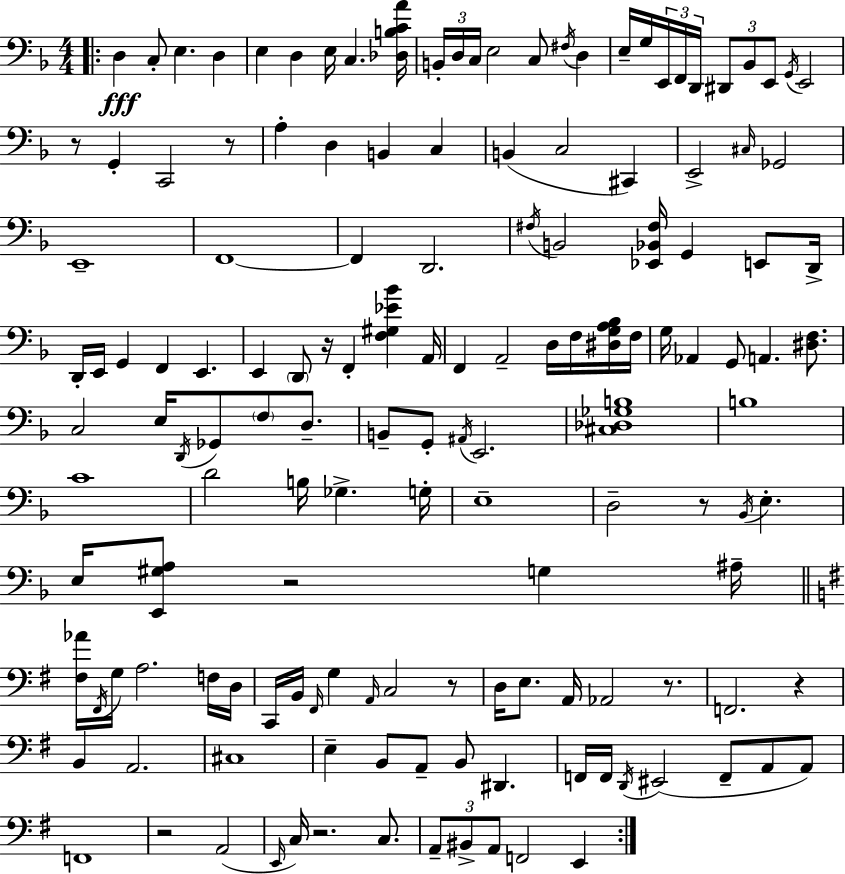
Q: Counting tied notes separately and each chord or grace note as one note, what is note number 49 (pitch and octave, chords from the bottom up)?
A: D2